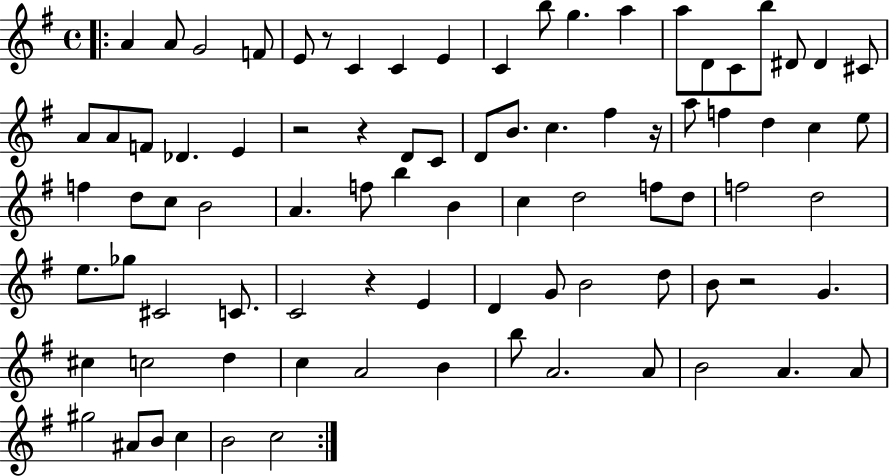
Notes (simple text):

A4/q A4/e G4/h F4/e E4/e R/e C4/q C4/q E4/q C4/q B5/e G5/q. A5/q A5/e D4/e C4/e B5/e D#4/e D#4/q C#4/e A4/e A4/e F4/e Db4/q. E4/q R/h R/q D4/e C4/e D4/e B4/e. C5/q. F#5/q R/s A5/e F5/q D5/q C5/q E5/e F5/q D5/e C5/e B4/h A4/q. F5/e B5/q B4/q C5/q D5/h F5/e D5/e F5/h D5/h E5/e. Gb5/e C#4/h C4/e. C4/h R/q E4/q D4/q G4/e B4/h D5/e B4/e R/h G4/q. C#5/q C5/h D5/q C5/q A4/h B4/q B5/e A4/h. A4/e B4/h A4/q. A4/e G#5/h A#4/e B4/e C5/q B4/h C5/h